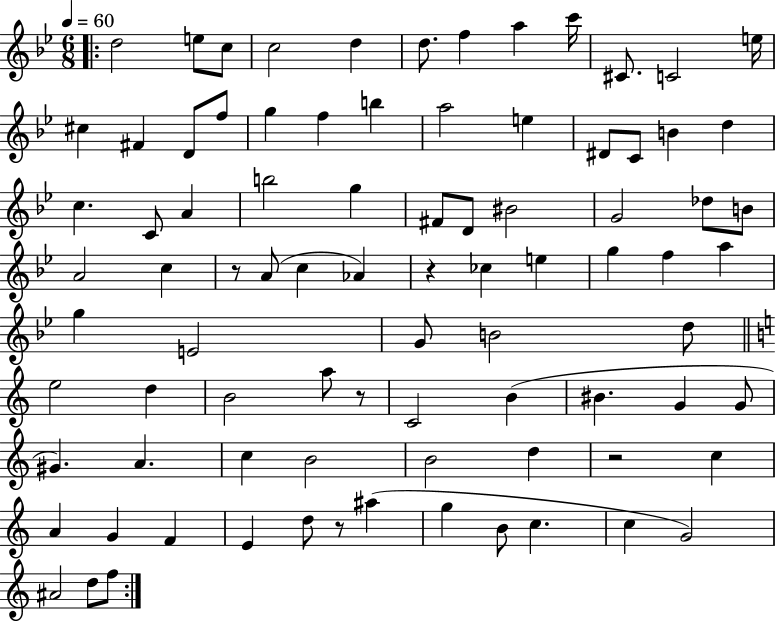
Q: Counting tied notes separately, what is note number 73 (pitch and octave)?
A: A#5